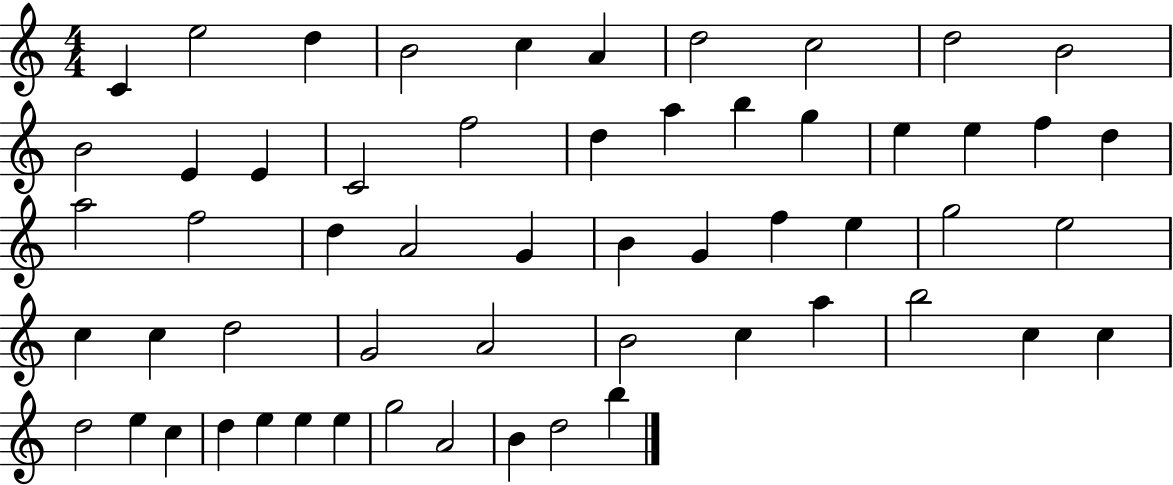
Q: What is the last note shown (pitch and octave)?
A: B5